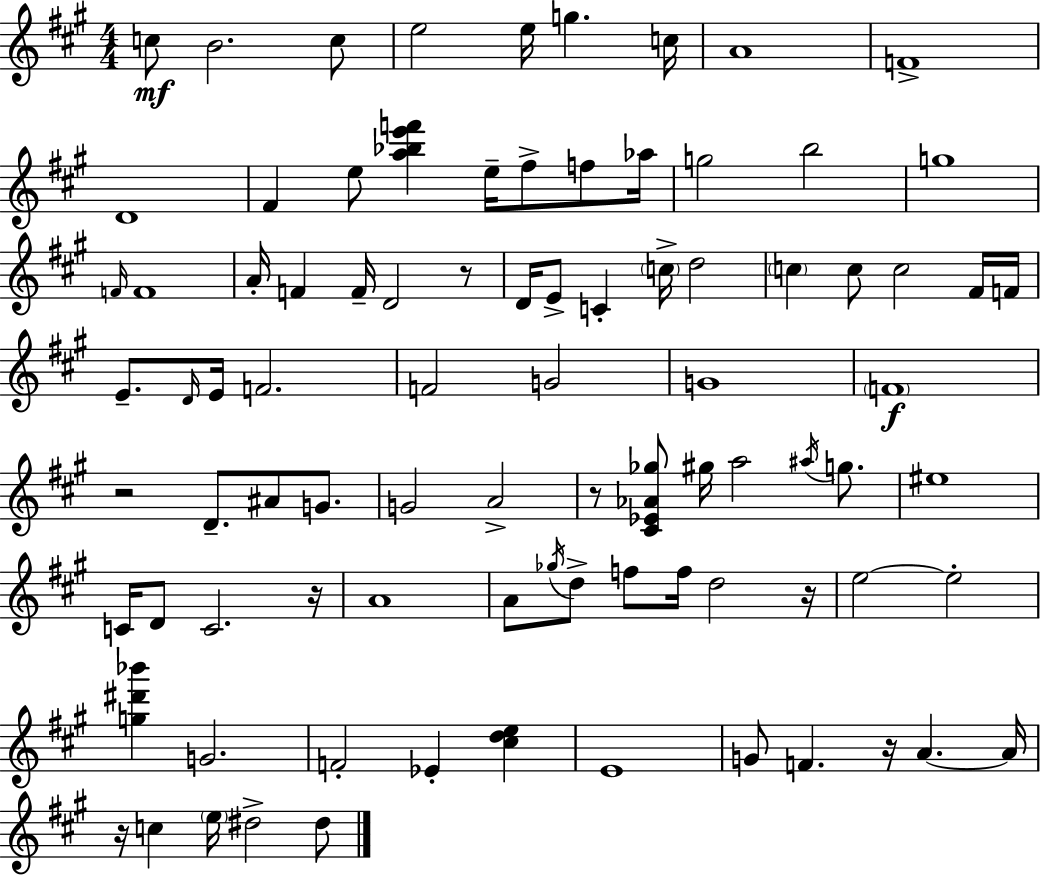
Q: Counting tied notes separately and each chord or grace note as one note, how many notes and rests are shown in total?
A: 88